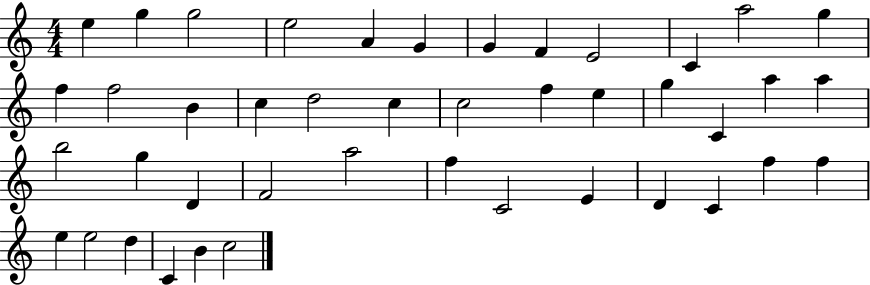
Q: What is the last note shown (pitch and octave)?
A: C5